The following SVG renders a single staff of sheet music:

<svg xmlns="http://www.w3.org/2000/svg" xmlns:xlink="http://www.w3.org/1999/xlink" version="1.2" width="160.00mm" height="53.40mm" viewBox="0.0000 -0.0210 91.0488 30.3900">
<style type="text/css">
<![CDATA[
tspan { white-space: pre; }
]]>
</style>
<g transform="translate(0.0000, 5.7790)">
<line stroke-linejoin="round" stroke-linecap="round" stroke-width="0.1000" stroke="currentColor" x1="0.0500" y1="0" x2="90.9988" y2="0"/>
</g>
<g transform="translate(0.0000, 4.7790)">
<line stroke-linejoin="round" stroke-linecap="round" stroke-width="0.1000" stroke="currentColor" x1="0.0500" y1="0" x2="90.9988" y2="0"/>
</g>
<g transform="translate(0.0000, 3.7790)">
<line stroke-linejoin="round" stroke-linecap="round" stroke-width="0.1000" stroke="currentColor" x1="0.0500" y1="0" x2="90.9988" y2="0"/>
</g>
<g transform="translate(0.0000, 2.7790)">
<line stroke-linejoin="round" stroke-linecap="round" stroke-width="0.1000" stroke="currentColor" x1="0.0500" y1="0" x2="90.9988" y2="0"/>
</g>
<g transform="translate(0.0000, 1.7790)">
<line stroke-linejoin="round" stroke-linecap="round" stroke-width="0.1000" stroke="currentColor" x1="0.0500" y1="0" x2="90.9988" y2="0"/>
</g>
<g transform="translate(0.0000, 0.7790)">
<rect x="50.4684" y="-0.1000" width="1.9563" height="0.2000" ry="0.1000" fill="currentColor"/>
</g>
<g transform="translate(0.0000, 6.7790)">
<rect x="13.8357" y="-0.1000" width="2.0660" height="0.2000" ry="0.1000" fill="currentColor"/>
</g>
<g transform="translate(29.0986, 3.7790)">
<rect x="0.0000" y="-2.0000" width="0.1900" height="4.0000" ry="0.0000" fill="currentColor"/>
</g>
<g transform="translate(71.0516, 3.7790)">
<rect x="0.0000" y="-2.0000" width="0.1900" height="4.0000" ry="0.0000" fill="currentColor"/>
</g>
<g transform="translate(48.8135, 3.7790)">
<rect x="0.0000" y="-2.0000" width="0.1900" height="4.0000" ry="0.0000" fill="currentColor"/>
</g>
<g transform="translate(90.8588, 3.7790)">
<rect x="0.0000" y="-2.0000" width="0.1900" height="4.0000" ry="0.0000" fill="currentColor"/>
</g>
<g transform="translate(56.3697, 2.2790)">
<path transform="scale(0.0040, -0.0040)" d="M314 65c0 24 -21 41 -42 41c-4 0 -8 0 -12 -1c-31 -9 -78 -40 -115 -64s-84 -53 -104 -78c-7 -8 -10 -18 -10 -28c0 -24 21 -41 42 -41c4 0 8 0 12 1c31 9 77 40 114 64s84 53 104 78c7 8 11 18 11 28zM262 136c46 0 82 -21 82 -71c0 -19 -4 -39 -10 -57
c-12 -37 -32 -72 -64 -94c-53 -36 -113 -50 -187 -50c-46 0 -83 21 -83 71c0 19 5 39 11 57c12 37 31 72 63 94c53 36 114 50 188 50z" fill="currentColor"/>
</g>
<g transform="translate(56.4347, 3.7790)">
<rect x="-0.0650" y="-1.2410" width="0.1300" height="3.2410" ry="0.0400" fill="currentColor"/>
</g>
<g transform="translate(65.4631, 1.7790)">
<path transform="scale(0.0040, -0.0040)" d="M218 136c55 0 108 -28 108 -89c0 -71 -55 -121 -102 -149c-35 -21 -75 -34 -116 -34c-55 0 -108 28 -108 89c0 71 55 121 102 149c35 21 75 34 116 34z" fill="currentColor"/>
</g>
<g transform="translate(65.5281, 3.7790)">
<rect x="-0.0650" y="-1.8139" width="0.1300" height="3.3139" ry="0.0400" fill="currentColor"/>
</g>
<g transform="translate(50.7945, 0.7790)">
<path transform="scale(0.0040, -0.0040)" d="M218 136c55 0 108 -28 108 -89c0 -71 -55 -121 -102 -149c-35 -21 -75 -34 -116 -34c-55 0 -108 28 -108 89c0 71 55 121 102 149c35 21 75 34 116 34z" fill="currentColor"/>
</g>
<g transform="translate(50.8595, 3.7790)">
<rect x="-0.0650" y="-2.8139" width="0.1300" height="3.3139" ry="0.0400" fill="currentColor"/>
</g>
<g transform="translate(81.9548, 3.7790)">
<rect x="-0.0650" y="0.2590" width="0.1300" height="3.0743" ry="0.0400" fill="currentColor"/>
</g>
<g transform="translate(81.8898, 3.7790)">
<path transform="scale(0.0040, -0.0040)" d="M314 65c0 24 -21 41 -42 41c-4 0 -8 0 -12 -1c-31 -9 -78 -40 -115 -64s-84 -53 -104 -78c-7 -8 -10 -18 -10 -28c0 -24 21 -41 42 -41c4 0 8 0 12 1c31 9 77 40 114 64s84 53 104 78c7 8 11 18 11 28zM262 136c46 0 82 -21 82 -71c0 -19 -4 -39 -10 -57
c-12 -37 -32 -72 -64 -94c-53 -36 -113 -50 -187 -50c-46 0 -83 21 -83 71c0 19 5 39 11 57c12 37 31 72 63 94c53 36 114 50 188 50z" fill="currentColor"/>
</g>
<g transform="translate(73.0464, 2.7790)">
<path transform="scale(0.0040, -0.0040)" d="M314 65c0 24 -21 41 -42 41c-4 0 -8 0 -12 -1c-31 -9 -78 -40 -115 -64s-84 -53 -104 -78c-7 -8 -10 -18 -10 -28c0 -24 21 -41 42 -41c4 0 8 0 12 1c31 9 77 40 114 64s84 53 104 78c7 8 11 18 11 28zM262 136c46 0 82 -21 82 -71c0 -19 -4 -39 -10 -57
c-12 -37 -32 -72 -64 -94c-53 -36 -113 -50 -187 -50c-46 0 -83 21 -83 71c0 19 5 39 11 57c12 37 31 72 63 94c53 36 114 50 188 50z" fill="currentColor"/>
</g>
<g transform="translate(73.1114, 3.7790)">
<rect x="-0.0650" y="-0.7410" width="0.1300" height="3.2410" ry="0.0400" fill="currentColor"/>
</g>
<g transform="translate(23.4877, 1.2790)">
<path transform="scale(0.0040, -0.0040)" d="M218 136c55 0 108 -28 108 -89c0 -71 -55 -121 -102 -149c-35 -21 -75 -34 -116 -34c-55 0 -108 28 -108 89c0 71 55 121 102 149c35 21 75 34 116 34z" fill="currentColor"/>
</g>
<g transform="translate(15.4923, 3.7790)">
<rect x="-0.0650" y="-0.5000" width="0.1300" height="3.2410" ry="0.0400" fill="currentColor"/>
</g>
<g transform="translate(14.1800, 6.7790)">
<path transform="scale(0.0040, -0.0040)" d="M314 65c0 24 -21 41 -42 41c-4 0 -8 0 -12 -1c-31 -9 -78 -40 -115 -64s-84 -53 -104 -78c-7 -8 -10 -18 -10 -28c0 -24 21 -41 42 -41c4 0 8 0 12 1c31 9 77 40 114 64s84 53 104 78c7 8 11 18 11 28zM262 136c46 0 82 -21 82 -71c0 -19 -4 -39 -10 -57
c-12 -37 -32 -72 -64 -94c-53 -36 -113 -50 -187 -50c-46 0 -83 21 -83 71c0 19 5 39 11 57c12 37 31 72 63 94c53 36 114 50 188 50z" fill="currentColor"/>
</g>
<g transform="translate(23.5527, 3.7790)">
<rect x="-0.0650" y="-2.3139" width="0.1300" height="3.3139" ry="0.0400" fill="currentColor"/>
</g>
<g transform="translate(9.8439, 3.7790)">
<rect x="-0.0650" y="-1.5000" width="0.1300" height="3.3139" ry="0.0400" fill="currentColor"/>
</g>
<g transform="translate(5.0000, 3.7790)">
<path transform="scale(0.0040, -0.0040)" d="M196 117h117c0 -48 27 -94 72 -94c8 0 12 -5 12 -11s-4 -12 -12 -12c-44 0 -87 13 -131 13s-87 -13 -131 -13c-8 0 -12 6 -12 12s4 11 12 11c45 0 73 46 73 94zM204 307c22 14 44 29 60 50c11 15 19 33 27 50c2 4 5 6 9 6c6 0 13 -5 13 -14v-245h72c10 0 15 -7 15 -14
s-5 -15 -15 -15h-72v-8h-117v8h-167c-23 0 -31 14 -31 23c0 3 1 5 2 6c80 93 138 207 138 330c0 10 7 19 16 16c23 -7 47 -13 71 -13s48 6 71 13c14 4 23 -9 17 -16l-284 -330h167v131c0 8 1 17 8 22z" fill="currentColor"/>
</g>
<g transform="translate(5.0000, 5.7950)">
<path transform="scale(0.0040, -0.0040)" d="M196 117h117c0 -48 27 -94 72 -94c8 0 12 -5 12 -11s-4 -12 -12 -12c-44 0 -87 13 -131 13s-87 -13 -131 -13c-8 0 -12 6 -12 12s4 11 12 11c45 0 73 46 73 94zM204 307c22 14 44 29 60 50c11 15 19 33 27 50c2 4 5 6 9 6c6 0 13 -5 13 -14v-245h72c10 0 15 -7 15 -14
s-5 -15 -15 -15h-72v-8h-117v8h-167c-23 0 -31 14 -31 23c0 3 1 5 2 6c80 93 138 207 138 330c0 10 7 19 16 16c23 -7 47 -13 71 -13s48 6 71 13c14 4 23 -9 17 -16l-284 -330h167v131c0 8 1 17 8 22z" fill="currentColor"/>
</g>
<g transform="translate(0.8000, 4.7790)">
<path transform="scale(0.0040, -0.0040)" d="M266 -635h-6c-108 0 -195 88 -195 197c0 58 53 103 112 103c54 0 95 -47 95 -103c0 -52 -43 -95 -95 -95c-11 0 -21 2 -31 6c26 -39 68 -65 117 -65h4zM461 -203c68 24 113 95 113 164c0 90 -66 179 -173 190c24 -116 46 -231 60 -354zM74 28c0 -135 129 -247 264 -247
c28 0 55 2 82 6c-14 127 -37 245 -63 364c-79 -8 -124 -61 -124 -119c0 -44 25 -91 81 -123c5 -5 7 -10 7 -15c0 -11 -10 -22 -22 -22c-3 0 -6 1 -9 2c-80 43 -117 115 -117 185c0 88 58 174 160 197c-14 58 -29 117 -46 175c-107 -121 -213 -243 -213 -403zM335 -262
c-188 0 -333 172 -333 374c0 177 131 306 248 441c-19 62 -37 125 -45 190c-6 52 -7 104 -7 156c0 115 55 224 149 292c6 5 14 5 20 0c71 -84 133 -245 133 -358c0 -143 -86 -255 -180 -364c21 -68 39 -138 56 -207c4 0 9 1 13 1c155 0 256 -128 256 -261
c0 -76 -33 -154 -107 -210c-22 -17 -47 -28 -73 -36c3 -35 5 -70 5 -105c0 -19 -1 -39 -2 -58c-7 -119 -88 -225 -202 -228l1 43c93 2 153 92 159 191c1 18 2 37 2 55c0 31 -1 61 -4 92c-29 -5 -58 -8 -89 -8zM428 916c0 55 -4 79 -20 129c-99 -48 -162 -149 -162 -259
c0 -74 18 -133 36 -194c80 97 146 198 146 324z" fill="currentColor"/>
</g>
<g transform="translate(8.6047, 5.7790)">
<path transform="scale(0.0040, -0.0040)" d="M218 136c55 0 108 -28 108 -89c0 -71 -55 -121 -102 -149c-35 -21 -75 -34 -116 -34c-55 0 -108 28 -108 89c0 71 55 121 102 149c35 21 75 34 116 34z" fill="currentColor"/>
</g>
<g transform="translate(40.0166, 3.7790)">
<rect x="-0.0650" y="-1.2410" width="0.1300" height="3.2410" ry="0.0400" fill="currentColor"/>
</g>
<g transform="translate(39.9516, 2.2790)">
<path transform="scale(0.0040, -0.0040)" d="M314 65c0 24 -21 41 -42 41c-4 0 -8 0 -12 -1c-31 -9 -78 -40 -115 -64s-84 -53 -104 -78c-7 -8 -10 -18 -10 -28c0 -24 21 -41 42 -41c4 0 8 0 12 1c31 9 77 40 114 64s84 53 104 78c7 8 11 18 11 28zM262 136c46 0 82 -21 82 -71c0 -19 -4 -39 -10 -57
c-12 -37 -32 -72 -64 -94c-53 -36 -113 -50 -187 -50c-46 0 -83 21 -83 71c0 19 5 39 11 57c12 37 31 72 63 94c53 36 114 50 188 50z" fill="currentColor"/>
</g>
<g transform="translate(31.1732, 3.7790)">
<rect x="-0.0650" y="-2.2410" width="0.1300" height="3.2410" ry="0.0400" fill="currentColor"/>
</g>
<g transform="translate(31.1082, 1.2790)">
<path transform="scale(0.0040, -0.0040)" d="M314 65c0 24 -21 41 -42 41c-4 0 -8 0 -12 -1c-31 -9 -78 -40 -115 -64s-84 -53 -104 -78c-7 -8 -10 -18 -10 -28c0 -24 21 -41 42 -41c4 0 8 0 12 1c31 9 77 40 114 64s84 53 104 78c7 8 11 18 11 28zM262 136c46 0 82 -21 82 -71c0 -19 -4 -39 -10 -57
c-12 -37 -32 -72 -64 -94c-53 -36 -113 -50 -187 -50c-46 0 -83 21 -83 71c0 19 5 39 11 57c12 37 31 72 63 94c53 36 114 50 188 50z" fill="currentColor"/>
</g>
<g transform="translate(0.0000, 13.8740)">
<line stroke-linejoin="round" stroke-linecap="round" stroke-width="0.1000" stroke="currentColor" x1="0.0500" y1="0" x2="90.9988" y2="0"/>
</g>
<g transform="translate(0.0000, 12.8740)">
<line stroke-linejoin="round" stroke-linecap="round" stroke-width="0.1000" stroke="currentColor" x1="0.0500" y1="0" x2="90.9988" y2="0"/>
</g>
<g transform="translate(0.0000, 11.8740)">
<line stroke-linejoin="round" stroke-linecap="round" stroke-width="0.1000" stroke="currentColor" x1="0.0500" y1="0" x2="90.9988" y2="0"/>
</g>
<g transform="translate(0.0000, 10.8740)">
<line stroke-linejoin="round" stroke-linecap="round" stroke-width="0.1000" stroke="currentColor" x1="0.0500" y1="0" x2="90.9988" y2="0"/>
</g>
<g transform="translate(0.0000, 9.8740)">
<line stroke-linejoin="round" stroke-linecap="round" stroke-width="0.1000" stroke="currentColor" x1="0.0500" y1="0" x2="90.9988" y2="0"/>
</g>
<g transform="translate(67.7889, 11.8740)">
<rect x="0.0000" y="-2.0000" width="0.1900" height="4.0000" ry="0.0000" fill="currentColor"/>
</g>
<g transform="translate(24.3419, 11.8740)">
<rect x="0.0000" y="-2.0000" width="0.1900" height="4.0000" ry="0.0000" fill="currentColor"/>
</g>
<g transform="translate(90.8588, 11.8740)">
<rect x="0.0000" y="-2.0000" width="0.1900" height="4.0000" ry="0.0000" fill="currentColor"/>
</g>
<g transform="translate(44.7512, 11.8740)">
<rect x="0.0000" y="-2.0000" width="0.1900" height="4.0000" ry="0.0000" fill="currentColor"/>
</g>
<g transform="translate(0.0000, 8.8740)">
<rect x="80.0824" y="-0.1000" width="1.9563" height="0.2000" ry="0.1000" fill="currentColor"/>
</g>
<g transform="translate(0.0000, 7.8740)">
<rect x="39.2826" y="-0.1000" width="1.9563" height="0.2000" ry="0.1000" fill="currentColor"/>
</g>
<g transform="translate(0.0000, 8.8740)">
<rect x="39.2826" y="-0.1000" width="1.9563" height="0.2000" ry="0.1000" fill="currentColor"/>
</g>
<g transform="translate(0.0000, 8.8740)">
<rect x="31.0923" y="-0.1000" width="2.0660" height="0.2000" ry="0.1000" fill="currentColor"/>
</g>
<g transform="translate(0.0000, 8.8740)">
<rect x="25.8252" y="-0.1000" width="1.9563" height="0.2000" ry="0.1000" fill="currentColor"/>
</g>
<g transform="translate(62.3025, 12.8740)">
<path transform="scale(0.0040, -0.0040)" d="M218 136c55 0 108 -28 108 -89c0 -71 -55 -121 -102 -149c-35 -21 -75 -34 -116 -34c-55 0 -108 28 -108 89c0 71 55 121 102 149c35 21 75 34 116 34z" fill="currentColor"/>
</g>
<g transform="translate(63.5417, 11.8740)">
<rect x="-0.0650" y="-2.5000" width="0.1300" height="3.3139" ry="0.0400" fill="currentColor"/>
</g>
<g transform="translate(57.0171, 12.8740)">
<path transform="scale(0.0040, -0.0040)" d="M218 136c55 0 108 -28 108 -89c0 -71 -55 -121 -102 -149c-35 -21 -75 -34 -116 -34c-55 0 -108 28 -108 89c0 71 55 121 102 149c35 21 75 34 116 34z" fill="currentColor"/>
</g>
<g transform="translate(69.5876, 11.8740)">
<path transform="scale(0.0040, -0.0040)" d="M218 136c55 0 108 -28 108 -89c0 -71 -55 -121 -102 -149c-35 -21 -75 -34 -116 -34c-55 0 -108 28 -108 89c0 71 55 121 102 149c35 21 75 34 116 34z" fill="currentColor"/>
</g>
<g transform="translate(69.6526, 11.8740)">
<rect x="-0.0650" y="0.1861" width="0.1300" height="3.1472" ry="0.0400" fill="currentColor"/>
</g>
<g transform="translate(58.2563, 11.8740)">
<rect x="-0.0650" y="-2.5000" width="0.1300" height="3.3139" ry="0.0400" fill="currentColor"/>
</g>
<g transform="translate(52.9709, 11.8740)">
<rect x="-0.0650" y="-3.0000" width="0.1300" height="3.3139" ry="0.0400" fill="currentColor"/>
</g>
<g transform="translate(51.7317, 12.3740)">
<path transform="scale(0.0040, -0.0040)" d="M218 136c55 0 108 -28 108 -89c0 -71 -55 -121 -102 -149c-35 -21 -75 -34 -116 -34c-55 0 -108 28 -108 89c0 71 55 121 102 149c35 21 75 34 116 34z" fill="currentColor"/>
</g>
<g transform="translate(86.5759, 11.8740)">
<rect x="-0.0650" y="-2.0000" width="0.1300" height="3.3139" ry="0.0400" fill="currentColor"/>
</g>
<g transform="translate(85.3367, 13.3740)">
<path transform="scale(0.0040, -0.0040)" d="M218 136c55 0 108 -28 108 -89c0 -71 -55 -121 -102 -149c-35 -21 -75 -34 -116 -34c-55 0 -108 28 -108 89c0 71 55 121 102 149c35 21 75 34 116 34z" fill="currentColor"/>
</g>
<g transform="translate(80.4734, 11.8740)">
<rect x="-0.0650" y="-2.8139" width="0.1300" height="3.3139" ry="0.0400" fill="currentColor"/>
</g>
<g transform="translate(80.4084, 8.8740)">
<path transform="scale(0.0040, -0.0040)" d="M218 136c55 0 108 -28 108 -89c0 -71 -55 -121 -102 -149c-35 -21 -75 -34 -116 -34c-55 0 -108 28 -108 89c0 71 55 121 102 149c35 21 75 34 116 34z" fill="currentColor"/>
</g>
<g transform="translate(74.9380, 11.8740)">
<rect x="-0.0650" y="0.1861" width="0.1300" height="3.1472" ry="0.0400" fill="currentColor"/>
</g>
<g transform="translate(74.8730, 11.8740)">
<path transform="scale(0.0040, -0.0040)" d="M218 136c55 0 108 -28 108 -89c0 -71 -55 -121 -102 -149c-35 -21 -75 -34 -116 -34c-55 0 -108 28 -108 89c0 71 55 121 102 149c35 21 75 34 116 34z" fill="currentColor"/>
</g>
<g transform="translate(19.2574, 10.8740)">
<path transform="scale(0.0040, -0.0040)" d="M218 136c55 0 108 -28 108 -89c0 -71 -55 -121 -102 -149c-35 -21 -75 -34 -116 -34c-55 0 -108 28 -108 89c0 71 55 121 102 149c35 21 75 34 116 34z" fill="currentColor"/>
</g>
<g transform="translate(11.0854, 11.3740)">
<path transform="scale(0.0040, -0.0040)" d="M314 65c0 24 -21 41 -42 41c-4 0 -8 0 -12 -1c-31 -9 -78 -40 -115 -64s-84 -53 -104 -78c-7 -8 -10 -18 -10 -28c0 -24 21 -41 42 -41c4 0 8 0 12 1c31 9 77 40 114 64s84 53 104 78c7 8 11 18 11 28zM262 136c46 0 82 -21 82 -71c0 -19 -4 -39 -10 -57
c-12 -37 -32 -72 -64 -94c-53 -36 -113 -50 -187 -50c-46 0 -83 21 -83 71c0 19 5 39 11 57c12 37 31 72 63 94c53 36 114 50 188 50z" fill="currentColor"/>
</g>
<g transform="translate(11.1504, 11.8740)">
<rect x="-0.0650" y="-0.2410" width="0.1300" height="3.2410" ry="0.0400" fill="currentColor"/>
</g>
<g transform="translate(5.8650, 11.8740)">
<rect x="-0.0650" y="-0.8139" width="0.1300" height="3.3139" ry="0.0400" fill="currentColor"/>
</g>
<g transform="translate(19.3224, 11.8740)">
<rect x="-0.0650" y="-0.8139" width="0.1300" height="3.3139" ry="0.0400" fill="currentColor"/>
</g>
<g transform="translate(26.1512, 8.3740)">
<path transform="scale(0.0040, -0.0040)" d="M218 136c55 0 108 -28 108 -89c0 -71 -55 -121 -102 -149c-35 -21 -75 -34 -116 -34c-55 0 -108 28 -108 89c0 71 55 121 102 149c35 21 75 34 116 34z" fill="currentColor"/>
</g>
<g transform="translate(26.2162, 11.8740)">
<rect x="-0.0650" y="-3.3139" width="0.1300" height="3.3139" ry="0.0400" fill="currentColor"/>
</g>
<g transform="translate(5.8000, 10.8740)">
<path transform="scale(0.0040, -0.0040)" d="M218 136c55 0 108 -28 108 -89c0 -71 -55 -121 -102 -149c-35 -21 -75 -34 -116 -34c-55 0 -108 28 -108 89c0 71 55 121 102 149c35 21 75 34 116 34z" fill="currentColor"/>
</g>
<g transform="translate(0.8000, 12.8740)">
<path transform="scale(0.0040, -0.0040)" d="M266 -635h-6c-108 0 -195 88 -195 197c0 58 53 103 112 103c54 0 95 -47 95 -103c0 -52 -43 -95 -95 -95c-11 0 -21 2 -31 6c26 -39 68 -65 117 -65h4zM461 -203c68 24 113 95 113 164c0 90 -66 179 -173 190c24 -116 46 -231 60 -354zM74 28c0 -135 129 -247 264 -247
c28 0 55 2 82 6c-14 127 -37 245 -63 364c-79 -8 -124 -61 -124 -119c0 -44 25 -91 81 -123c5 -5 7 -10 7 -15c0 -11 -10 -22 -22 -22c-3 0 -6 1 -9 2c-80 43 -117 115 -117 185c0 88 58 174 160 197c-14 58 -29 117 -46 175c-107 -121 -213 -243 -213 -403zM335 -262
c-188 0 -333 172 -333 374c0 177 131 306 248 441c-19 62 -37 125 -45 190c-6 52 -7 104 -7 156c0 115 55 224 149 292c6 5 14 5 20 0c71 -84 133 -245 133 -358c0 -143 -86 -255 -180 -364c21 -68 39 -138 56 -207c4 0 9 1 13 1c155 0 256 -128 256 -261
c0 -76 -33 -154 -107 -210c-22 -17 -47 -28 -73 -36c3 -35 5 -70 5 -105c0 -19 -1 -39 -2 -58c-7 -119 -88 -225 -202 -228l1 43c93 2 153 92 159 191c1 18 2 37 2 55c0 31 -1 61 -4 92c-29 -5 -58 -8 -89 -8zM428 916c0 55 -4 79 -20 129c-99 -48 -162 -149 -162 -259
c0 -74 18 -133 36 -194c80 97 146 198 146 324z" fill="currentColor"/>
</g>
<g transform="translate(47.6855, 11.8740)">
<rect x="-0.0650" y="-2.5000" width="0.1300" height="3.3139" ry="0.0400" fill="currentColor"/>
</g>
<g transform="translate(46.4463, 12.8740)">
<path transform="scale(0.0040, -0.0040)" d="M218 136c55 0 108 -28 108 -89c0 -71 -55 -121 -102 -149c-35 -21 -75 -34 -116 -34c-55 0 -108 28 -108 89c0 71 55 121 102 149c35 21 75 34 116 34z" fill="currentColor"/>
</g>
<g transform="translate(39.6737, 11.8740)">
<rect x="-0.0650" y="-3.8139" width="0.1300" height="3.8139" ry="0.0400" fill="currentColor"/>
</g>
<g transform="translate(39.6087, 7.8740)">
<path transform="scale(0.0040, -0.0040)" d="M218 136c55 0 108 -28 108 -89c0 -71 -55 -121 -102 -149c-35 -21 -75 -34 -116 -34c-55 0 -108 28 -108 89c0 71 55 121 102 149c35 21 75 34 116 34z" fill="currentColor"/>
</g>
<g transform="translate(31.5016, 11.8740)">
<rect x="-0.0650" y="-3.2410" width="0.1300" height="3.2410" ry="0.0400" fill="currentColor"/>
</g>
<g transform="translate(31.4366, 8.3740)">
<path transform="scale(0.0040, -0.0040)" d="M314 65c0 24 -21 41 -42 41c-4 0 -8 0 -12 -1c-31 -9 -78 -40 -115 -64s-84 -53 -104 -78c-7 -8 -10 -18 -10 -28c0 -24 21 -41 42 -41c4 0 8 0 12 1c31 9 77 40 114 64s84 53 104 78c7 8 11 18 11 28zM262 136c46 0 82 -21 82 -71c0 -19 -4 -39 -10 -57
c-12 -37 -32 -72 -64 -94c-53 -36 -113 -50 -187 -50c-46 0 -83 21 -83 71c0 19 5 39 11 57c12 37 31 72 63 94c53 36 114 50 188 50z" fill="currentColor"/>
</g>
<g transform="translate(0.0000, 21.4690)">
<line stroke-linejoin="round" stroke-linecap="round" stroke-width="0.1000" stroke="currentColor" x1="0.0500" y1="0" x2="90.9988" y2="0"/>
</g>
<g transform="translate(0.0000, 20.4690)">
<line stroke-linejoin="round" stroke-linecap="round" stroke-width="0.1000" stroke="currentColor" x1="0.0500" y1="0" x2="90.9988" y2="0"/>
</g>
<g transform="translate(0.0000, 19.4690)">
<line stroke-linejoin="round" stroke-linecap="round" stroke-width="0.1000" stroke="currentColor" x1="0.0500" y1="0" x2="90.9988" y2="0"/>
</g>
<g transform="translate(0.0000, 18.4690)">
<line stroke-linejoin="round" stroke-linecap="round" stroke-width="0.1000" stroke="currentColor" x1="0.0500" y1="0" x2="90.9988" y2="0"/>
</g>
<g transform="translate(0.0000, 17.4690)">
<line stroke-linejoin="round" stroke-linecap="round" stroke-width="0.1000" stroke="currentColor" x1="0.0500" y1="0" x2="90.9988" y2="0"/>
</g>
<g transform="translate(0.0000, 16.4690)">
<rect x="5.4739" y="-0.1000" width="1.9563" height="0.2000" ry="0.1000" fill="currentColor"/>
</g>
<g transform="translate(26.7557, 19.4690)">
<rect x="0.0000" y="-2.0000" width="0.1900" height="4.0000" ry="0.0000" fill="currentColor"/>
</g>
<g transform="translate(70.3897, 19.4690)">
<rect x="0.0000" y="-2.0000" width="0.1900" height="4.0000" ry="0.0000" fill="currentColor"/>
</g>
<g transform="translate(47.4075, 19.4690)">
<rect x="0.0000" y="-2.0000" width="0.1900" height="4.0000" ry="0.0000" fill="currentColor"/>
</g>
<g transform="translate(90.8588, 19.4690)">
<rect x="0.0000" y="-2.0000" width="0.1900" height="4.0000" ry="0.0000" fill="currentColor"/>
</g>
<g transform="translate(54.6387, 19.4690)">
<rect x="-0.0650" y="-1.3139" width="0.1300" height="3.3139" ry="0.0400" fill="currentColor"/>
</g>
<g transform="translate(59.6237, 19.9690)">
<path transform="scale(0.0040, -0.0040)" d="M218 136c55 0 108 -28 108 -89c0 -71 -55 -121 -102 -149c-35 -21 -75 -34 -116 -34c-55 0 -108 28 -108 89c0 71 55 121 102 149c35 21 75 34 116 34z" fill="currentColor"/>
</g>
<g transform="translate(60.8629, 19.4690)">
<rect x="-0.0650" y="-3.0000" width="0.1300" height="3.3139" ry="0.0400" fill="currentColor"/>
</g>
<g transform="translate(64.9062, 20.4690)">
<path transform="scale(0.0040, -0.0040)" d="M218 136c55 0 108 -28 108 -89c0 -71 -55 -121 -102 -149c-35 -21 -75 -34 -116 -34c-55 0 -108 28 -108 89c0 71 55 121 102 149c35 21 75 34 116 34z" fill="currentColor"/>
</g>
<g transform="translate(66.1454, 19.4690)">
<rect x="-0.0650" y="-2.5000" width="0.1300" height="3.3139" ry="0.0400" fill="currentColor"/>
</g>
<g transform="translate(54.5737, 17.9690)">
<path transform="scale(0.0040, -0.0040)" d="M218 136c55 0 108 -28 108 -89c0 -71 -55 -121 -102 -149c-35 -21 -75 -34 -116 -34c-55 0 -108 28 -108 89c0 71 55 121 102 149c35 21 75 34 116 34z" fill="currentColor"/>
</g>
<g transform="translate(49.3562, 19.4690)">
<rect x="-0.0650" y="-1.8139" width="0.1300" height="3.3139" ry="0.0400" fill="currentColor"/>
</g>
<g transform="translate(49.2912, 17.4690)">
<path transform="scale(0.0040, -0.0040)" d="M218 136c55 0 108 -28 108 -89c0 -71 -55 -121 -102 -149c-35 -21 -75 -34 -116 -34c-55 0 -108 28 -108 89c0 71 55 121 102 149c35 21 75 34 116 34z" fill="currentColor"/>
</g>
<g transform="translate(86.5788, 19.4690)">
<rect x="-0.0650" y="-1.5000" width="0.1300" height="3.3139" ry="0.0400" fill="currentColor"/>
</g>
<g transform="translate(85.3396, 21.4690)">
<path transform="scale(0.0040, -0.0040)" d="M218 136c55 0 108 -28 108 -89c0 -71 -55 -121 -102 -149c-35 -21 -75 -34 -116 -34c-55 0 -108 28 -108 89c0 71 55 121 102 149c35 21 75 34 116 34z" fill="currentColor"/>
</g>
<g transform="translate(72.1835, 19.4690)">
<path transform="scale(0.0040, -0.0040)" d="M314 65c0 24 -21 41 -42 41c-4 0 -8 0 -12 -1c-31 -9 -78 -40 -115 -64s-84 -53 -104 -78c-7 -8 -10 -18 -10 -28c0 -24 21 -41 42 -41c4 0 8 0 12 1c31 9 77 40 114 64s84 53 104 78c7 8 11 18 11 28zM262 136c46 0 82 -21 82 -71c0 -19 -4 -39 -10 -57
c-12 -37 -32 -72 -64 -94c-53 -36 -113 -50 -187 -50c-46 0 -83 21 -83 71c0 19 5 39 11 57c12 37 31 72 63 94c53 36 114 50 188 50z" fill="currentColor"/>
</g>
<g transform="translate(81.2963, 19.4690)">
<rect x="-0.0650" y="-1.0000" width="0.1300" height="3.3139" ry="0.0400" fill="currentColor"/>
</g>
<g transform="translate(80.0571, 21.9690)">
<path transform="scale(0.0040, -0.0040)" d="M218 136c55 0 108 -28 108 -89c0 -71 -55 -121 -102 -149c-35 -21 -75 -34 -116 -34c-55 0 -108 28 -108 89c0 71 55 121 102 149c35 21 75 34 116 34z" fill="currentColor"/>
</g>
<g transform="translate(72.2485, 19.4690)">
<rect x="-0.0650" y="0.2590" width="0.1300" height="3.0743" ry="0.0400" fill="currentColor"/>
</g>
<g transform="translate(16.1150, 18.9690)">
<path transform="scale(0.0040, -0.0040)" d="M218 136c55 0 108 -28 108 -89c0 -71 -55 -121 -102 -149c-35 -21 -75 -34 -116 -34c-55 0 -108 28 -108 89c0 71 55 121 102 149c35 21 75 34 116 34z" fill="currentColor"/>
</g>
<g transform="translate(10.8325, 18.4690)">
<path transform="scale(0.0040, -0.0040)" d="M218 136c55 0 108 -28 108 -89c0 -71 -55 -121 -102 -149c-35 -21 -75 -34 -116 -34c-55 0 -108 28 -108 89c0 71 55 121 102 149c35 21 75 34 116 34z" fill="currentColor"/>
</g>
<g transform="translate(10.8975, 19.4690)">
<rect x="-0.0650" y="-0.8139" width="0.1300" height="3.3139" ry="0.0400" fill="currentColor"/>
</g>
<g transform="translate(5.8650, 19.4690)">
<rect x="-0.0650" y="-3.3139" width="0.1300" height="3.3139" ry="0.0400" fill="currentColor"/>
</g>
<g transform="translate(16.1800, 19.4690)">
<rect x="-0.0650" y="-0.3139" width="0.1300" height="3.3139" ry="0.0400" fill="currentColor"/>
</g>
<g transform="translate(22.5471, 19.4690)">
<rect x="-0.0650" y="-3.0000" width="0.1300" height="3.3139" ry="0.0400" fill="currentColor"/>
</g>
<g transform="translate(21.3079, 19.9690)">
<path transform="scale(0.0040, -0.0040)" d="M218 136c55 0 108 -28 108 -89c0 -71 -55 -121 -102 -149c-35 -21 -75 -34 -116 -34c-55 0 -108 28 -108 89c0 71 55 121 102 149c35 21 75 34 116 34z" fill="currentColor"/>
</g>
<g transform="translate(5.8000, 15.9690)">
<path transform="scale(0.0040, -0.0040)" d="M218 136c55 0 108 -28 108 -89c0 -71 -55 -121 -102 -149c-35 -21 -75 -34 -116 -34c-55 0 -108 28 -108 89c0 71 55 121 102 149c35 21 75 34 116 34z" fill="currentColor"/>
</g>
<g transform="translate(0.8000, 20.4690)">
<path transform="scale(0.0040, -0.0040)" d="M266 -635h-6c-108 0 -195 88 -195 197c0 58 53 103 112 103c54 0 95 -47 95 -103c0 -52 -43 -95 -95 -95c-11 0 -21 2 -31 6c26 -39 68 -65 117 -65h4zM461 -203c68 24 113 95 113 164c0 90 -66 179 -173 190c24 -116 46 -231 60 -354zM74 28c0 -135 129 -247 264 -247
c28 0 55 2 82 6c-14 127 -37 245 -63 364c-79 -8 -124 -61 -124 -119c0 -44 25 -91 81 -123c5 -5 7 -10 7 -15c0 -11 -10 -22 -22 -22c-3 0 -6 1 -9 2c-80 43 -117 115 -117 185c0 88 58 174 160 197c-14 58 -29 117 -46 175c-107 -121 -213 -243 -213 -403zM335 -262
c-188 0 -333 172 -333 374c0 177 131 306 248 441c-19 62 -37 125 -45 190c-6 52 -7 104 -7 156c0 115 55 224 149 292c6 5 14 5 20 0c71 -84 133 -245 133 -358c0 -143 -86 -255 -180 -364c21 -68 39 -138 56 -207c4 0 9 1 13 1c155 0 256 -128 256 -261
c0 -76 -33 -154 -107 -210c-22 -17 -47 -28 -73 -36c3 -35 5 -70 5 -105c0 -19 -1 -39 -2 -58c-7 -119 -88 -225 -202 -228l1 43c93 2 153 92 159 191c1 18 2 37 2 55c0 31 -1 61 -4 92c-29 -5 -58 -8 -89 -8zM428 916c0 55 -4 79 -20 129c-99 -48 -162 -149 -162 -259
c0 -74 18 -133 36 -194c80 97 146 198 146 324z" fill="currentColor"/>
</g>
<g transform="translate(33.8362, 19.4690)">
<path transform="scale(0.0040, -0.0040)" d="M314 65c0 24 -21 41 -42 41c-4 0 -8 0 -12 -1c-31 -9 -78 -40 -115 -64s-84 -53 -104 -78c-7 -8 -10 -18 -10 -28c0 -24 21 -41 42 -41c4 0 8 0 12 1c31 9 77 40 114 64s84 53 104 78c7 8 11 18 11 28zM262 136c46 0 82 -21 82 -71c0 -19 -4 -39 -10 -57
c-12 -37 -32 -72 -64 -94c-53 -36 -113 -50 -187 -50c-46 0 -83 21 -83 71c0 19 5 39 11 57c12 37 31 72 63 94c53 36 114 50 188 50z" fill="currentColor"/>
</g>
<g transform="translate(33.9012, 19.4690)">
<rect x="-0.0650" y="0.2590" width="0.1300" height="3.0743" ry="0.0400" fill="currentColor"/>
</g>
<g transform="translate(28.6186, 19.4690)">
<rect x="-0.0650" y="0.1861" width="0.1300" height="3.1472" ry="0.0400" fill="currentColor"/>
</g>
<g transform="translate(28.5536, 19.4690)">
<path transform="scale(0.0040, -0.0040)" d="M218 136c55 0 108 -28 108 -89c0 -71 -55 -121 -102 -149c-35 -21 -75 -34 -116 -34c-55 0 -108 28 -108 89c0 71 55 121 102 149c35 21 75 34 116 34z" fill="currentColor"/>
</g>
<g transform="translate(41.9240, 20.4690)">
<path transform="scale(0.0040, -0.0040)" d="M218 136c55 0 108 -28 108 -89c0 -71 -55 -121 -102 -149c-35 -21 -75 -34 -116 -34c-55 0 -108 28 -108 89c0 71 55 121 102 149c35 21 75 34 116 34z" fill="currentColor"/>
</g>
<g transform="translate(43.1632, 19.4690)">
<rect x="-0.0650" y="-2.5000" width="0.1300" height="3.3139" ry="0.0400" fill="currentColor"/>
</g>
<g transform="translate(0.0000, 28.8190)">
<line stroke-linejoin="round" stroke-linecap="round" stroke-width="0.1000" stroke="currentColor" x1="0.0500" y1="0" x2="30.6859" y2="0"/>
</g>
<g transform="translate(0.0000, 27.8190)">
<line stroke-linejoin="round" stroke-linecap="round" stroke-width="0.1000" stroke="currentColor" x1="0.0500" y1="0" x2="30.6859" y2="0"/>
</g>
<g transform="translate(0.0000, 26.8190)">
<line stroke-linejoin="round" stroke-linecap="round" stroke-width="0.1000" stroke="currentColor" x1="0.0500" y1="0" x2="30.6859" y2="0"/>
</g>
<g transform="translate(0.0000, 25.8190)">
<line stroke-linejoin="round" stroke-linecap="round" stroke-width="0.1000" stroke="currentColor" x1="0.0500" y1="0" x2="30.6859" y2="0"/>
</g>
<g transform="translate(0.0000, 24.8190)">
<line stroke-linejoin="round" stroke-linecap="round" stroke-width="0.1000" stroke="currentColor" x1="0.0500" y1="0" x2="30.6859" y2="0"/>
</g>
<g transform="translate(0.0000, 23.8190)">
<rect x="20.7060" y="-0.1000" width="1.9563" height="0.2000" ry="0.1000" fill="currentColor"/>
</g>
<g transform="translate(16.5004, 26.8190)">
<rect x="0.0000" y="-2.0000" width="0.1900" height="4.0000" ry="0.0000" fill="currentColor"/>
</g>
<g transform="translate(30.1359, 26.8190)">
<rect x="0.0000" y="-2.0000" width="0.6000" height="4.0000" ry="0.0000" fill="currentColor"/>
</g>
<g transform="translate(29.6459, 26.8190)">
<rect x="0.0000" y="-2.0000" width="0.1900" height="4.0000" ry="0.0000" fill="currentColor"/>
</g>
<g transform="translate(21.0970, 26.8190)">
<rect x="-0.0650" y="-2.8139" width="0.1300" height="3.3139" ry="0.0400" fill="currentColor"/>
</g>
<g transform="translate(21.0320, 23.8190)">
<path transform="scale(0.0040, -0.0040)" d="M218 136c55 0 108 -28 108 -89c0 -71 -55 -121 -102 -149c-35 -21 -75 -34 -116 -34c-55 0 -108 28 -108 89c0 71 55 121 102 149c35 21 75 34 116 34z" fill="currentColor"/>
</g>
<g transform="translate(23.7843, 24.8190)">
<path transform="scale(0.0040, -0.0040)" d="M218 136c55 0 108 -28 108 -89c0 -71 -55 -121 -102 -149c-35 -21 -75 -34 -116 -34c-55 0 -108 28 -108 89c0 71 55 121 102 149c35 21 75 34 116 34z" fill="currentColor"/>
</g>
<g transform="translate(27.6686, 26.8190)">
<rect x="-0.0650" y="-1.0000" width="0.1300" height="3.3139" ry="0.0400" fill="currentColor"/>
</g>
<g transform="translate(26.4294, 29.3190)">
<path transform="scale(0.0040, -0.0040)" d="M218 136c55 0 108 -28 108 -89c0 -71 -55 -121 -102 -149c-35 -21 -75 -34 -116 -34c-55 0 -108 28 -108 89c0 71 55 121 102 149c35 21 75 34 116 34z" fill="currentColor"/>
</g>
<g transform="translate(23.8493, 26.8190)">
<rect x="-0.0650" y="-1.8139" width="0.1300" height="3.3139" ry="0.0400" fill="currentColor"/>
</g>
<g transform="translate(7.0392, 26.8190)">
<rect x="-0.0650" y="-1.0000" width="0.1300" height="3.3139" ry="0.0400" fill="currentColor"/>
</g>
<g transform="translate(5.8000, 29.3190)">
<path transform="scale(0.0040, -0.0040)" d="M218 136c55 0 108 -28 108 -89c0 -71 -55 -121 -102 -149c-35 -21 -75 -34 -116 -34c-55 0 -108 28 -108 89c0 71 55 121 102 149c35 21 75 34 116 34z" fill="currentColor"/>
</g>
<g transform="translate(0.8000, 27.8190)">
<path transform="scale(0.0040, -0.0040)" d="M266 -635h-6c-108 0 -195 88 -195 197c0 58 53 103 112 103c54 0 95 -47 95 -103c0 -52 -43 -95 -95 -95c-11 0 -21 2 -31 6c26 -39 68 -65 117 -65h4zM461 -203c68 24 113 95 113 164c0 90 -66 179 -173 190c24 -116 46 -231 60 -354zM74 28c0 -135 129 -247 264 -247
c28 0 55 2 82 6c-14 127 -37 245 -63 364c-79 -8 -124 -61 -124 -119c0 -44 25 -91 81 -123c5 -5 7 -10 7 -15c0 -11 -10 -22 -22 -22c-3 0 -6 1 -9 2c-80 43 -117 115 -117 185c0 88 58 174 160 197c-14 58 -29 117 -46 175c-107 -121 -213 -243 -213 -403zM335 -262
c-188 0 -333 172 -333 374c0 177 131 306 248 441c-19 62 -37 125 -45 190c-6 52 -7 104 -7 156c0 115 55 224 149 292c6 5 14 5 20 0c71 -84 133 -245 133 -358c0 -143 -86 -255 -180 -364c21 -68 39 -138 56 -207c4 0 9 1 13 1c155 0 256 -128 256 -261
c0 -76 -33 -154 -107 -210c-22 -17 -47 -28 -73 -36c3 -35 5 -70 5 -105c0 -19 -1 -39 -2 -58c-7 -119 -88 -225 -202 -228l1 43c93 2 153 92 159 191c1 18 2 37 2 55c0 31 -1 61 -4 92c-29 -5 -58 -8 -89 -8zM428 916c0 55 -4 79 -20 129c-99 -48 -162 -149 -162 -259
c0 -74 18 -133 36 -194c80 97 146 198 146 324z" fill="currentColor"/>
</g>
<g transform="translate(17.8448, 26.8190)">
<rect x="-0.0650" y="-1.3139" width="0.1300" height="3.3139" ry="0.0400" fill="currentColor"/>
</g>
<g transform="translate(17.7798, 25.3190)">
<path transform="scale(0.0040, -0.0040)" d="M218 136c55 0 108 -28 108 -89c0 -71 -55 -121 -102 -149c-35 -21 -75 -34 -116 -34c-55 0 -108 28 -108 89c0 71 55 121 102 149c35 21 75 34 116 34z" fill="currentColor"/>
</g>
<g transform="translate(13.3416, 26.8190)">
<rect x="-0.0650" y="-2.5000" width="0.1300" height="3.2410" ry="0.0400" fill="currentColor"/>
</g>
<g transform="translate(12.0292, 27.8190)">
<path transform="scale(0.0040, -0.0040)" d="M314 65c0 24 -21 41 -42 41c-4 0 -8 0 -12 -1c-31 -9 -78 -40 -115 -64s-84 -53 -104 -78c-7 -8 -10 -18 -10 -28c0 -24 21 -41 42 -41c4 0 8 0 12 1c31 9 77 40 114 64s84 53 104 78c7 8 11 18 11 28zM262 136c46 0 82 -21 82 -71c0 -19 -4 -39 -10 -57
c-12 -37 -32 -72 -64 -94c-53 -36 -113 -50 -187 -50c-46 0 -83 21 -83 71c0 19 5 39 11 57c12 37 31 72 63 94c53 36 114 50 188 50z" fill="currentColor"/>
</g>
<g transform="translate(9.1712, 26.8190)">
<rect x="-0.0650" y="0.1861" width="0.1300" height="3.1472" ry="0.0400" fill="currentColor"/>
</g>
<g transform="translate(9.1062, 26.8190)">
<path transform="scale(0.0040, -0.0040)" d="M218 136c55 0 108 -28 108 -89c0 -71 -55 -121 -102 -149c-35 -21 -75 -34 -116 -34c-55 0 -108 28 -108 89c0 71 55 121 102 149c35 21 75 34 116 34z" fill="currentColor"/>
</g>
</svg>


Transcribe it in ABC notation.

X:1
T:
M:4/4
L:1/8
K:C
E2 C4 g2 | g4 e4 | a2 e4 f2 | d4 B4 |
d2 c4 d2 | b2 b4 c'2 | G2 A2 G2 G2 | B2 B2 a2 F2 |
b2 d2 c2 A2 | B2 B4 G2 | f2 e2 A2 G2 | B4 D2 E2 |
D2 B2 G4 | e2 a2 f2 D2 |]